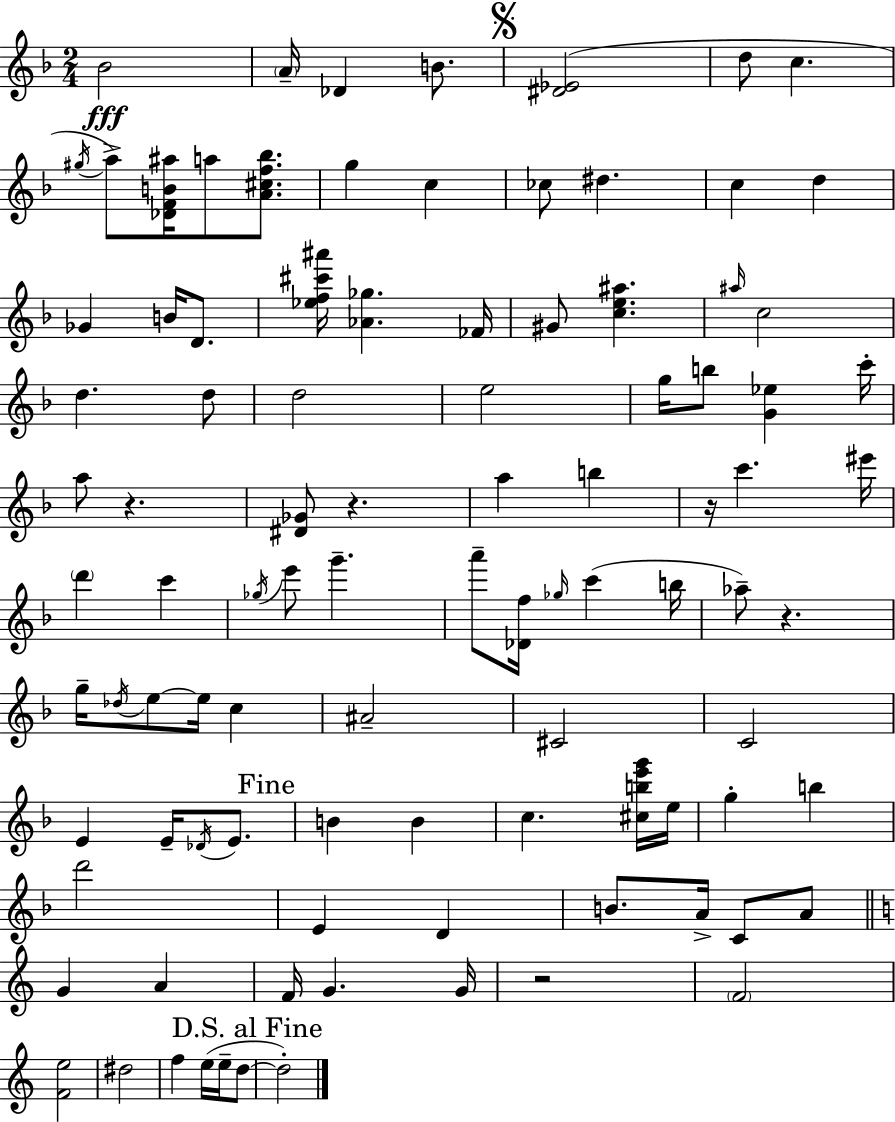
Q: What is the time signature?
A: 2/4